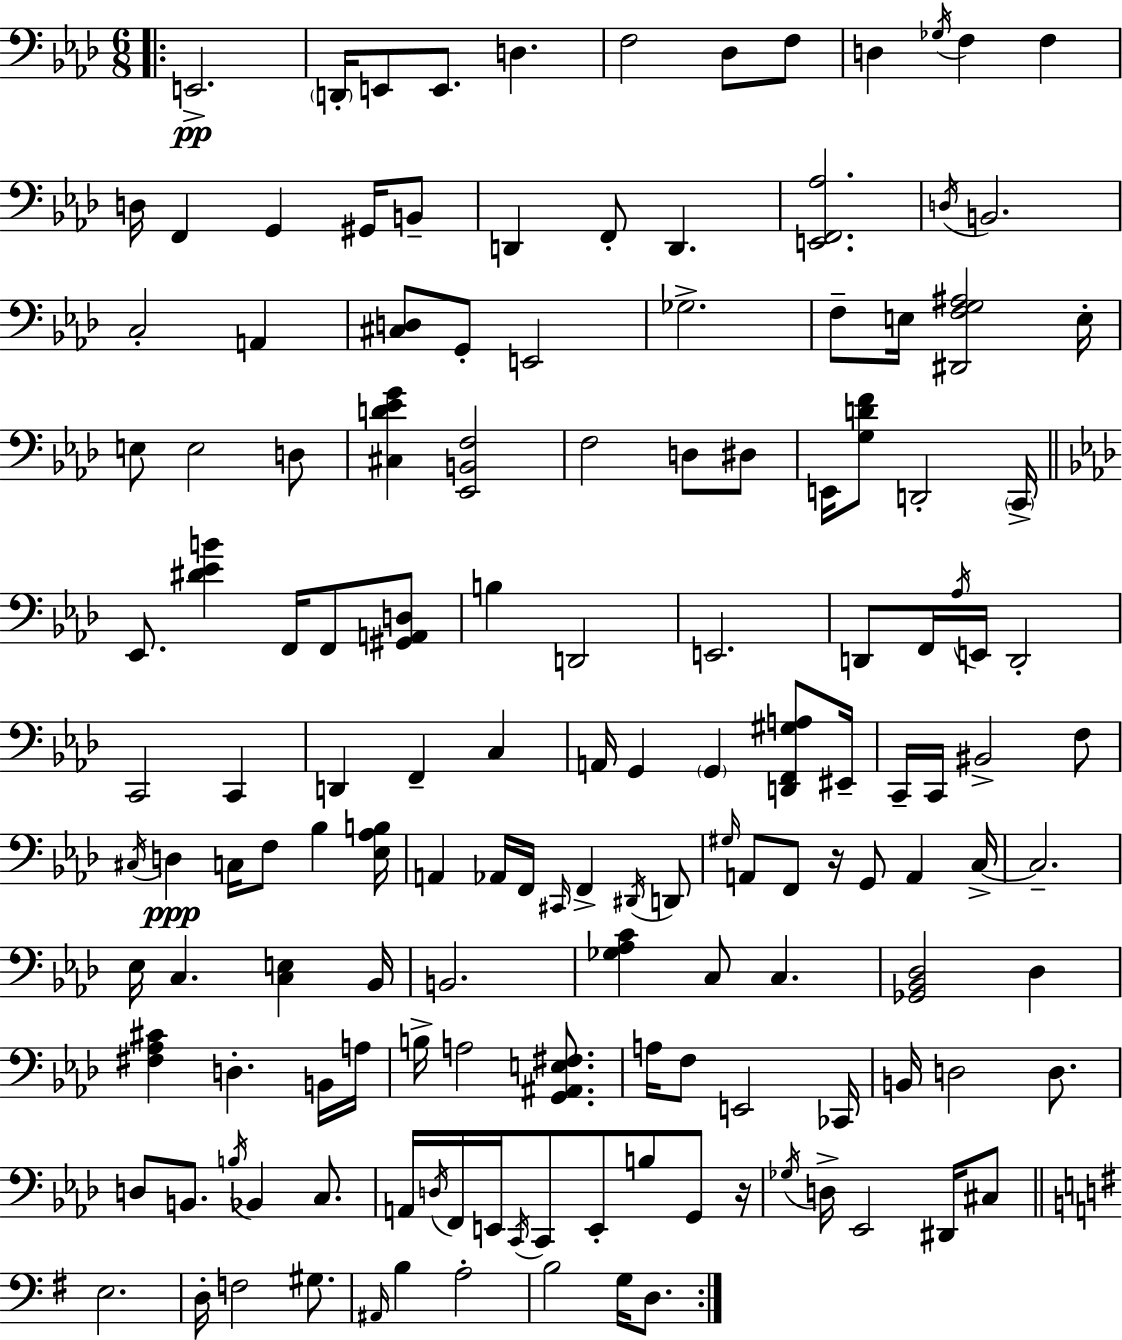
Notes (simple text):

E2/h. D2/s E2/e E2/e. D3/q. F3/h Db3/e F3/e D3/q {Gb3/s} F3/q F3/q D3/s F2/q G2/q G#2/s B2/e D2/q F2/e D2/q. [E2,F2,Ab3]/h. {D3/s} B2/h. C3/h A2/q [C#3,D3]/e G2/e E2/h Gb3/h. F3/e E3/s [D#2,F3,G3,A#3]/h E3/s E3/e E3/h D3/e [C#3,D4,Eb4,G4]/q [Eb2,B2,F3]/h F3/h D3/e D#3/e E2/s [G3,D4,F4]/e D2/h C2/s Eb2/e. [D#4,Eb4,B4]/q F2/s F2/e [G#2,A2,D3]/e B3/q D2/h E2/h. D2/e F2/s {Ab3/s} E2/s D2/h C2/h C2/q D2/q F2/q C3/q A2/s G2/q G2/q [D2,F2,G#3,A3]/e E#2/s C2/s C2/s B#2/h F3/e {C#3/s} D3/q C3/s F3/e Bb3/q [Eb3,Ab3,B3]/s A2/q Ab2/s F2/s {C#2/s} F2/q {D#2/s} D2/e {G#3/s} A2/e F2/e R/s G2/e A2/q C3/s C3/h. Eb3/s C3/q. [C3,E3]/q Bb2/s B2/h. [Gb3,Ab3,C4]/q C3/e C3/q. [Gb2,Bb2,Db3]/h Db3/q [F#3,Ab3,C#4]/q D3/q. B2/s A3/s B3/s A3/h [G2,A#2,E3,F#3]/e. A3/s F3/e E2/h Cb2/s B2/s D3/h D3/e. D3/e B2/e. {B3/s} Bb2/q C3/e. A2/s {D3/s} F2/s E2/s {C2/s} C2/e E2/e B3/e G2/e R/s {Gb3/s} D3/s Eb2/h D#2/s C#3/e E3/h. D3/s F3/h G#3/e. {A#2/s} B3/q A3/h B3/h G3/s D3/e.